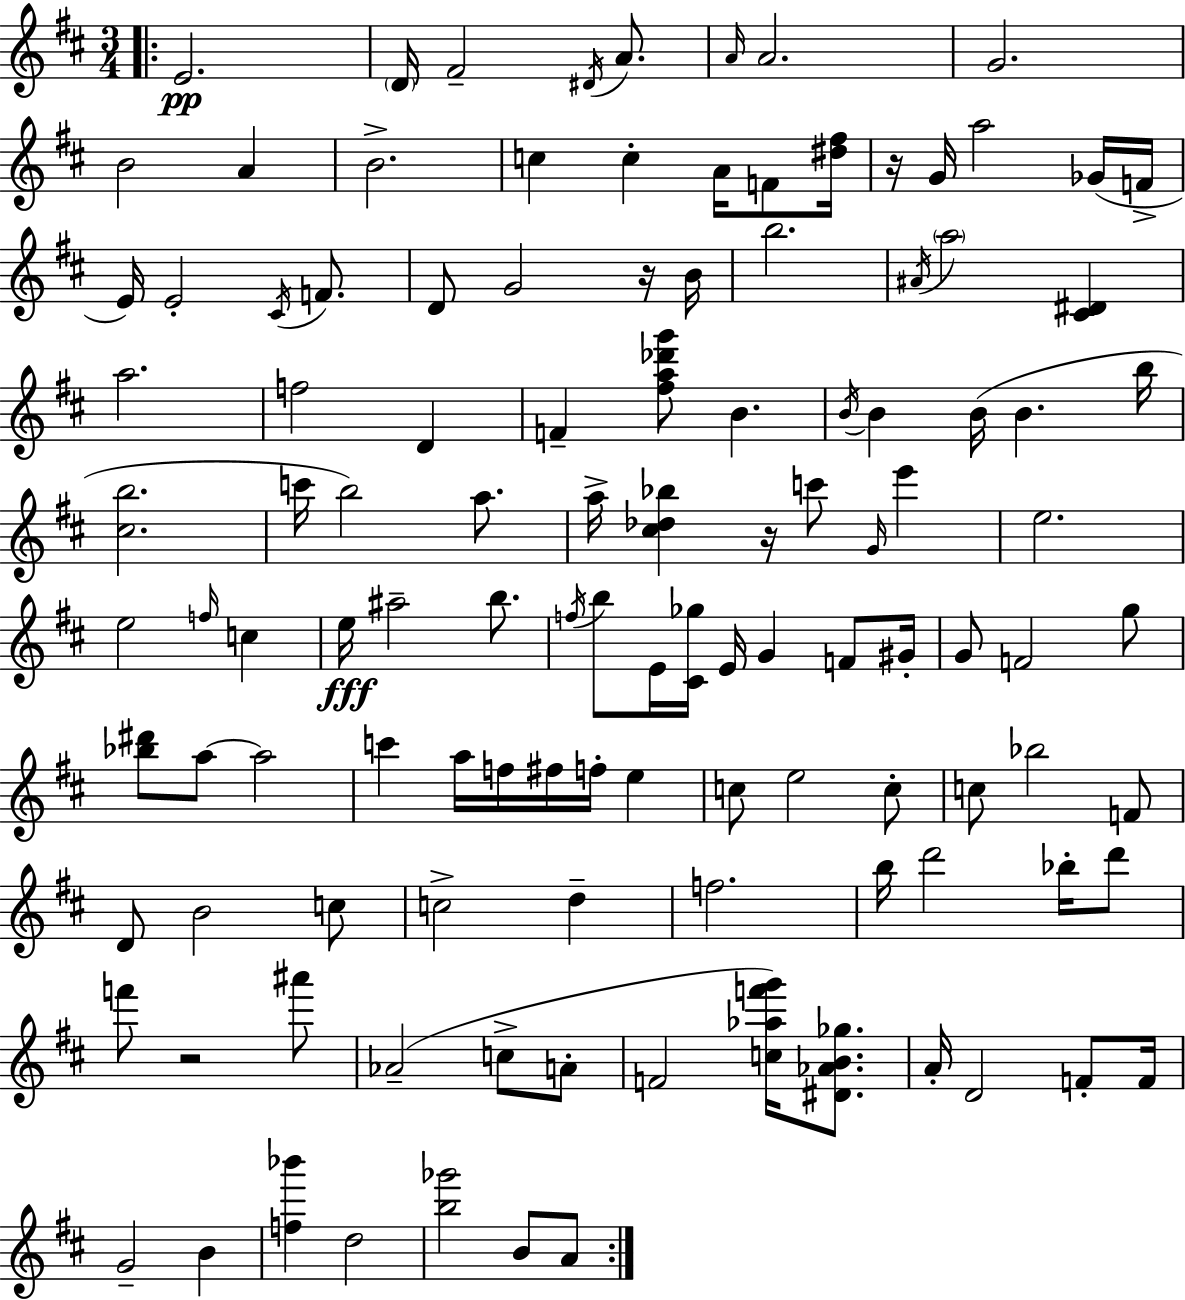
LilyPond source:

{
  \clef treble
  \numericTimeSignature
  \time 3/4
  \key d \major
  \repeat volta 2 { \bar ".|:" e'2.\pp | \parenthesize d'16 fis'2-- \acciaccatura { dis'16 } a'8. | \grace { a'16 } a'2. | g'2. | \break b'2 a'4 | b'2.-> | c''4 c''4-. a'16 f'8 <dis'' fis''>16 | r16 g'16 a''2 ges'16( f'16-> | \break e'16) e'2-. \acciaccatura { cis'16 } f'8. | d'8 g'2 r16 b'16 | b''2. | \acciaccatura { ais'16 } \parenthesize a''2 <cis' dis'>4 | \break a''2. | f''2 d'4 | f'4-- <fis'' a'' des''' g'''>8 b'4. | \acciaccatura { b'16 } b'4 b'16( b'4. b''16 | \break <cis'' b''>2. | c'''16 b''2) a''8. | a''16-> <cis'' des'' bes''>4 r16 c'''8 \grace { g'16 } e'''4 | e''2. | \break e''2 \grace { f''16 } c''4 | e''16\fff ais''2-- b''8. | \acciaccatura { f''16 } b''8 e'16 <cis' ges''>16 e'16 g'4 f'8 gis'16-. | g'8 f'2 g''8 | \break <bes'' dis'''>8 a''8~ a''2 | c'''4 a''16 f''16 fis''16 f''16-. e''4 | c''8 e''2 c''8-. | c''8 bes''2 f'8 | \break d'8 b'2 c''8 | c''2-> d''4-- | f''2. | b''16 d'''2 bes''16-. d'''8 | \break f'''8 r2 ais'''8 | aes'2--( c''8-> a'8-. | f'2 <c'' aes'' f''' g'''>16) <dis' aes' b' ges''>8. | a'16-. d'2 f'8-. f'16 | \break g'2-- b'4 | <f'' bes'''>4 d''2 | <b'' ges'''>2 b'8 a'8 | }
}